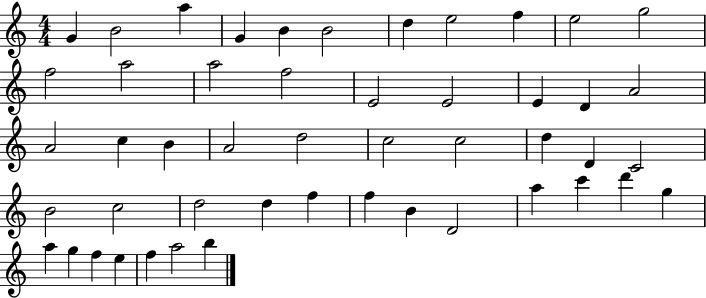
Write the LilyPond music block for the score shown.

{
  \clef treble
  \numericTimeSignature
  \time 4/4
  \key c \major
  g'4 b'2 a''4 | g'4 b'4 b'2 | d''4 e''2 f''4 | e''2 g''2 | \break f''2 a''2 | a''2 f''2 | e'2 e'2 | e'4 d'4 a'2 | \break a'2 c''4 b'4 | a'2 d''2 | c''2 c''2 | d''4 d'4 c'2 | \break b'2 c''2 | d''2 d''4 f''4 | f''4 b'4 d'2 | a''4 c'''4 d'''4 g''4 | \break a''4 g''4 f''4 e''4 | f''4 a''2 b''4 | \bar "|."
}